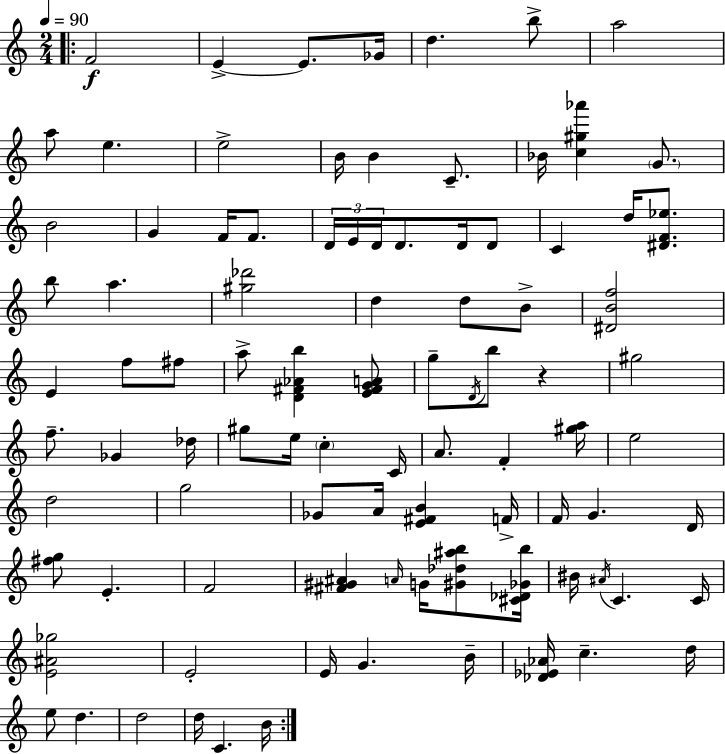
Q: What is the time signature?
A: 2/4